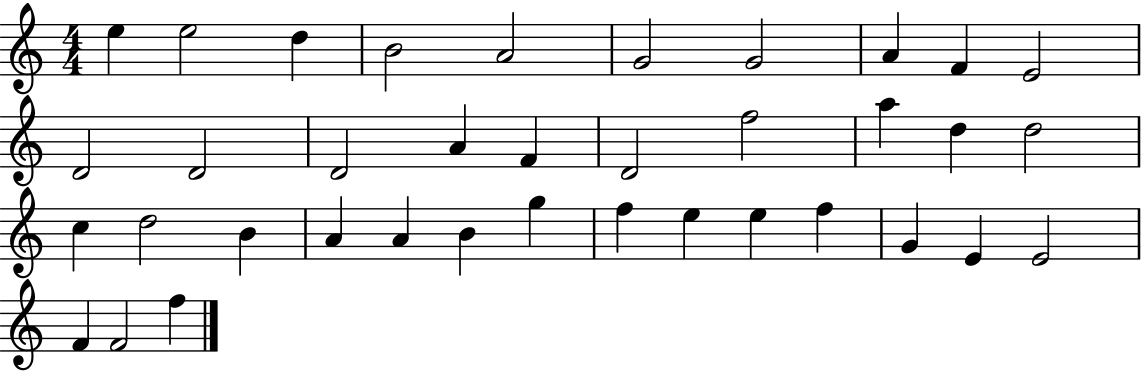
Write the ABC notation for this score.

X:1
T:
M:4/4
L:1/8
K:C
e2 e4 d2 | B4 A4 | G4 G4 | A2 F2 E4 |
D4 D4 | D4 A2 F2 | D4 f4 | a2 d2 d4 |
c2 d4 B2 | A2 A2 B2 g2 | f2 e2 e2 f2 | G2 E2 E4 |
F2 F4 f2 |]